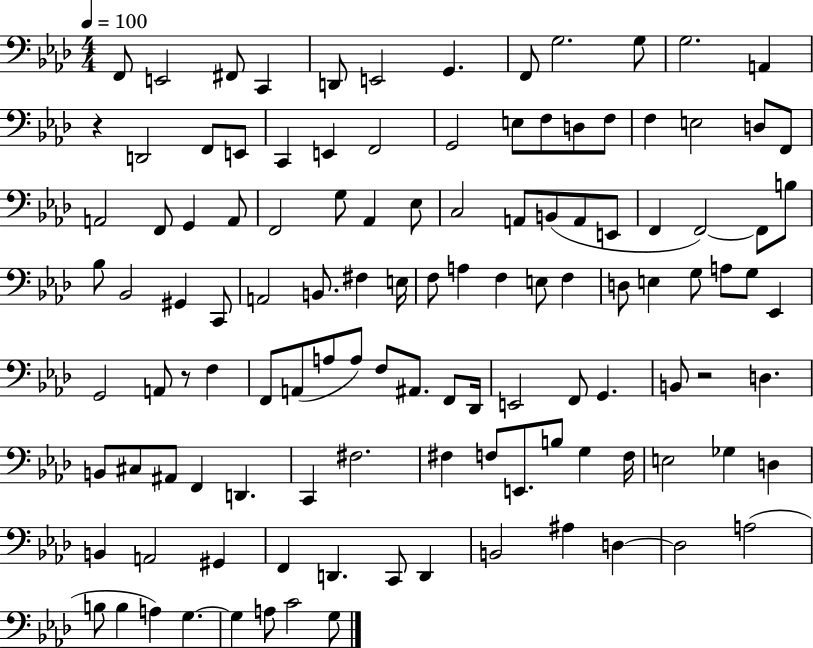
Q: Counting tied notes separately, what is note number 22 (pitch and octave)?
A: D3